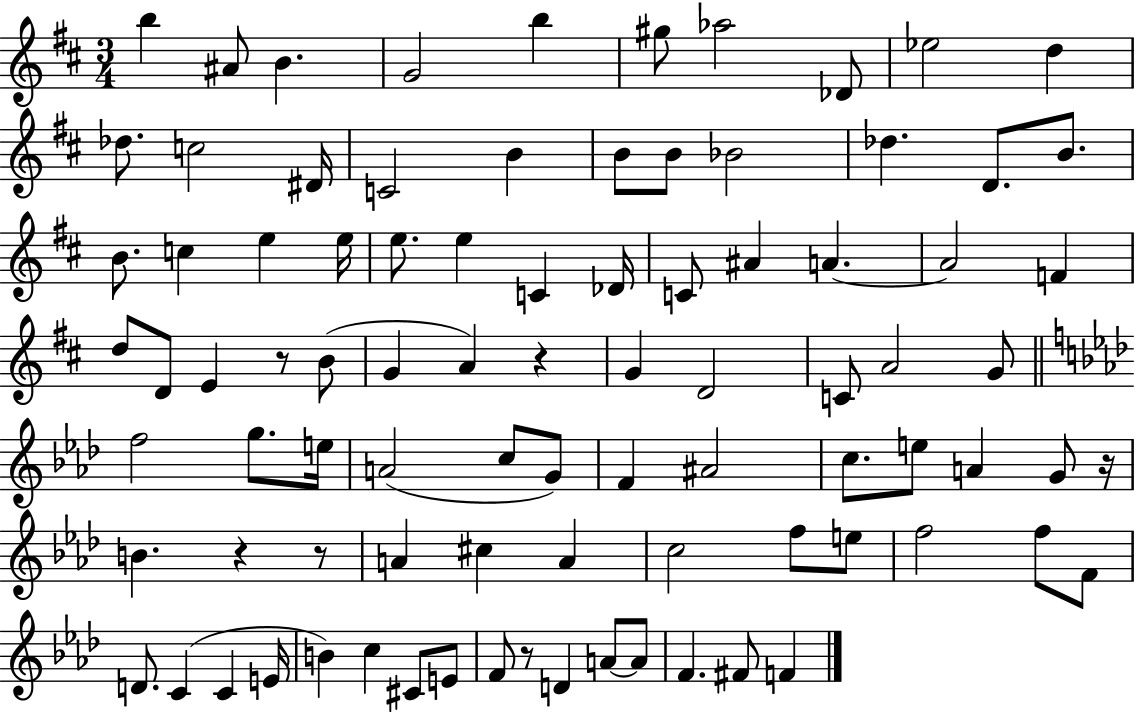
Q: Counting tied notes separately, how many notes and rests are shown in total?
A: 88